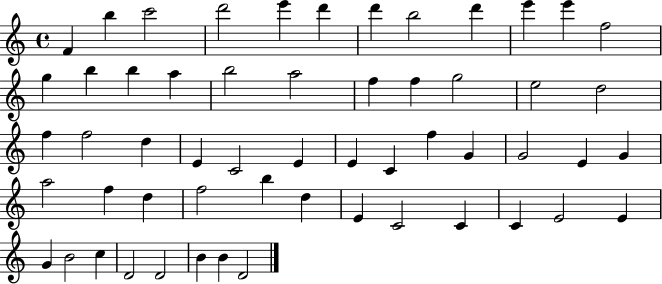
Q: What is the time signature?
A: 4/4